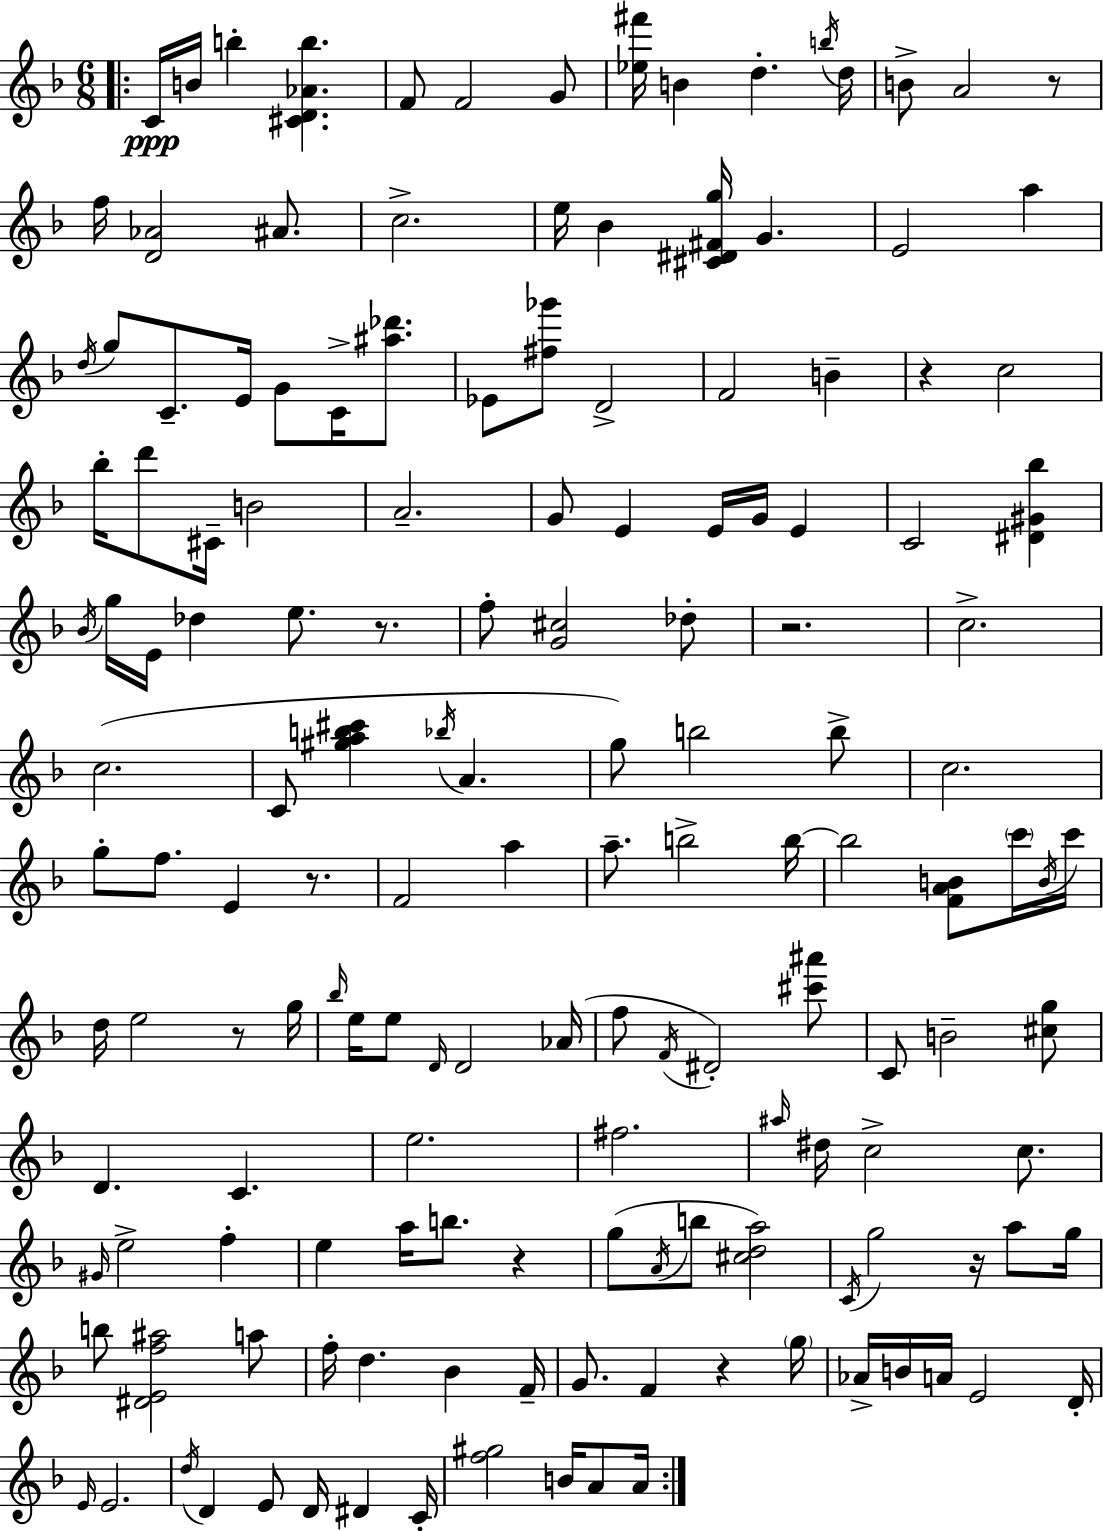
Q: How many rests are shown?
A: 9